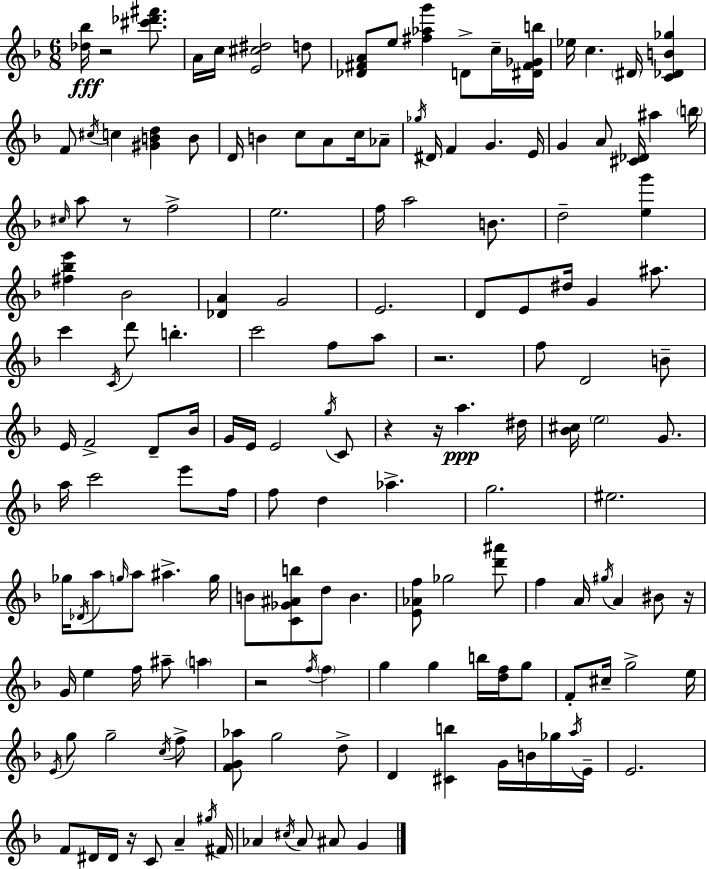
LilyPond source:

{
  \clef treble
  \numericTimeSignature
  \time 6/8
  \key d \minor
  <des'' bes''>16\fff r2 <cis''' des''' fis'''>8. | a'16 c''16 <e' cis'' dis''>2 d''8 | <des' fis' a'>8 e''8 <fis'' aes'' g'''>4 d'8-> c''16-- <dis' fis' ges' b''>16 | ees''16 c''4. \parenthesize dis'16 <c' des' b' ges''>4 | \break f'8 \acciaccatura { cis''16 } c''4 <gis' b' d''>4 b'8 | d'16 b'4 c''8 a'8 c''16 aes'8-- | \acciaccatura { ges''16 } dis'16 f'4 g'4. e'16 | g'4 a'8 <cis' des'>16 ais''4 \parenthesize b''16 | \break \grace { cis''16 } a''8 r8 f''2-> | e''2. | f''16 a''2 b'8. | d''2-- <e'' g'''>4 | \break <fis'' bes'' e'''>4 bes'2 | <des' a'>4 g'2 | e'2. | d'8 e'8 dis''16 g'4 ais''8. | \break c'''4 \acciaccatura { c'16 } d'''8 b''4.-. | c'''2 f''8 a''8 | r2. | f''8 d'2 b'8-- | \break e'16 f'2-> d'8-- bes'16 | g'16 e'16 e'2 \acciaccatura { g''16 } c'8 | r4 r16 a''4.\ppp dis''16 | <bes' cis''>16 \parenthesize e''2 g'8. | \break a''16 c'''2 e'''8 f''16 | f''8 d''4 aes''4.-> | g''2. | eis''2. | \break ges''16 \acciaccatura { des'16 } a''8 \grace { g''16 } a''8 ais''4.-> g''16 | b'8 <c' ges' ais' b''>8 d''8 b'4. | <e' aes' f''>8 ges''2 <d''' ais'''>8 | f''4 a'16 \acciaccatura { gis''16 } a'4 bis'8 r16 | \break g'16 e''4 f''16 ais''8-- \parenthesize a''4 | r2 \acciaccatura { f''16 } \parenthesize f''4 | g''4 g''4 b''16 <d'' f''>16 g''8 | f'8-. cis''16-- g''2-> e''16 | \break \acciaccatura { e'16 } g''8 g''2-- \acciaccatura { c''16 } f''8-> | <f' g' aes''>8 g''2 d''8-> | d'4 <cis' b''>4 g'16 b'16 ges''16 \acciaccatura { a''16 } e'16-- | e'2. | \break f'8 dis'16 dis'16 r16 c'8 a'4-- \acciaccatura { gis''16 } fis'16 | aes'4 \acciaccatura { cis''16 } aes'8 ais'8 g'4 | \bar "|."
}